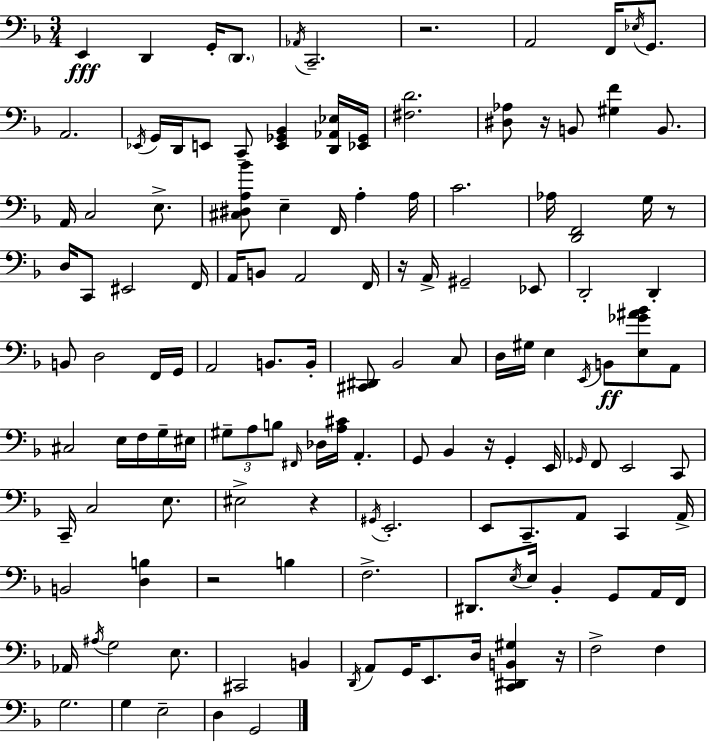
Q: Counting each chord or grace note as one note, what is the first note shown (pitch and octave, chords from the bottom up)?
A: E2